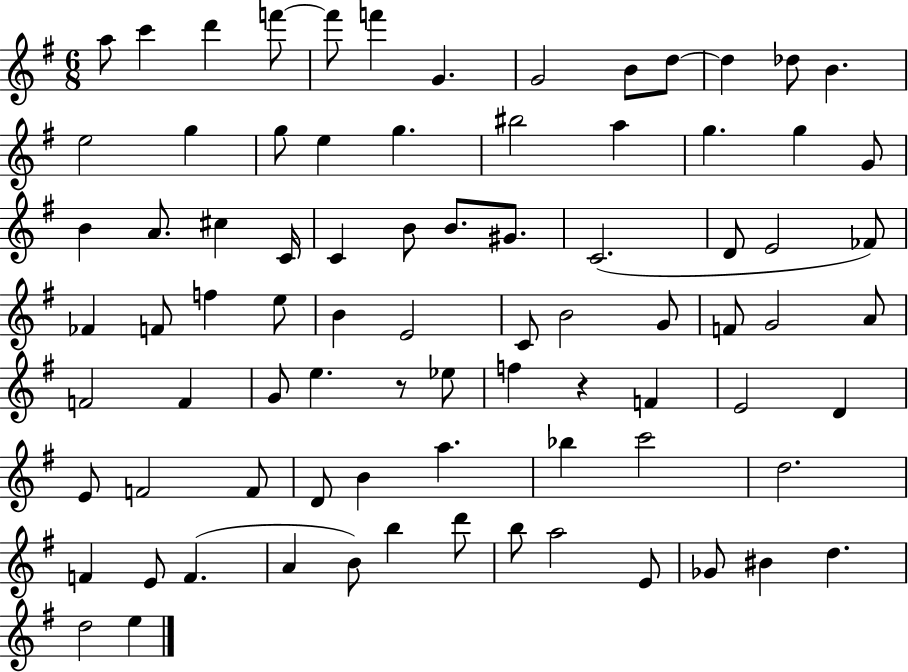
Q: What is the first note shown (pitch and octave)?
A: A5